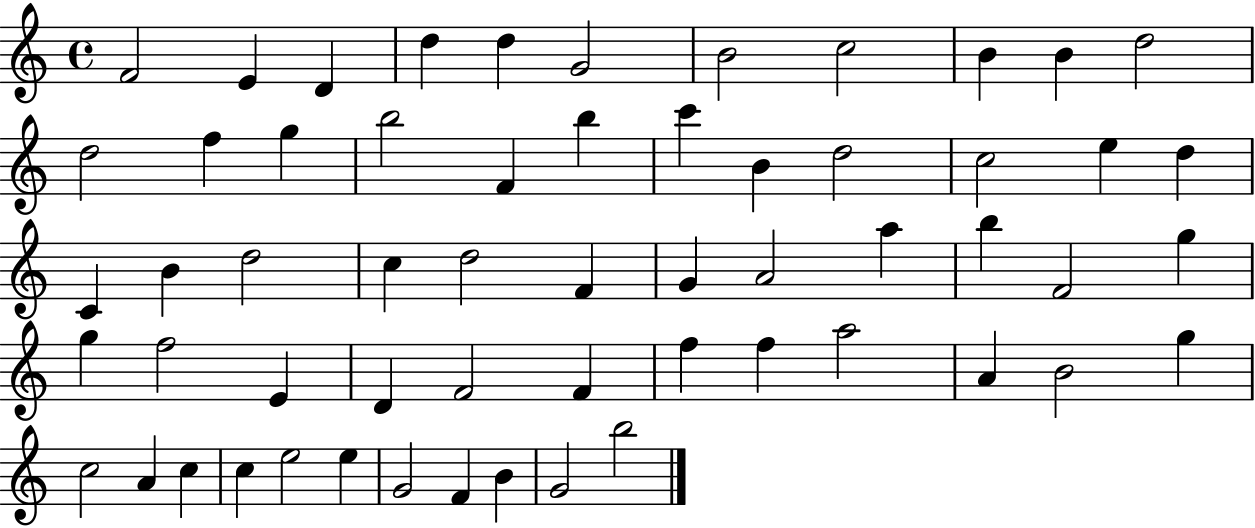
{
  \clef treble
  \time 4/4
  \defaultTimeSignature
  \key c \major
  f'2 e'4 d'4 | d''4 d''4 g'2 | b'2 c''2 | b'4 b'4 d''2 | \break d''2 f''4 g''4 | b''2 f'4 b''4 | c'''4 b'4 d''2 | c''2 e''4 d''4 | \break c'4 b'4 d''2 | c''4 d''2 f'4 | g'4 a'2 a''4 | b''4 f'2 g''4 | \break g''4 f''2 e'4 | d'4 f'2 f'4 | f''4 f''4 a''2 | a'4 b'2 g''4 | \break c''2 a'4 c''4 | c''4 e''2 e''4 | g'2 f'4 b'4 | g'2 b''2 | \break \bar "|."
}